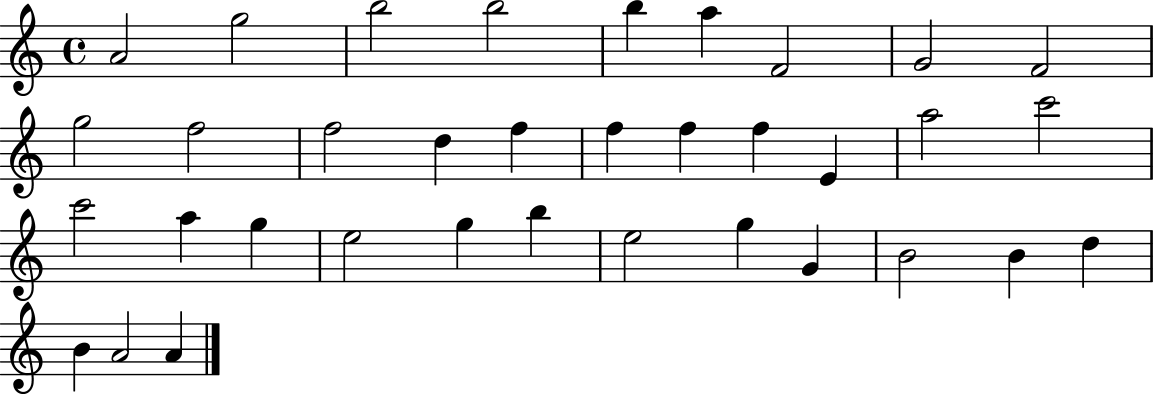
X:1
T:
M:C
L:1/8
K:C
A4 g4 | b4 b4 | b2 a2 F4 | G4 F4 |
g4 f4 | f4 d2 f2 | f2 f2 f2 E2 | a4 c'4 |
c'4 a2 g2 | e4 g2 b2 | e4 g2 G2 | B4 B2 d2 |
B2 A4 A2 |]